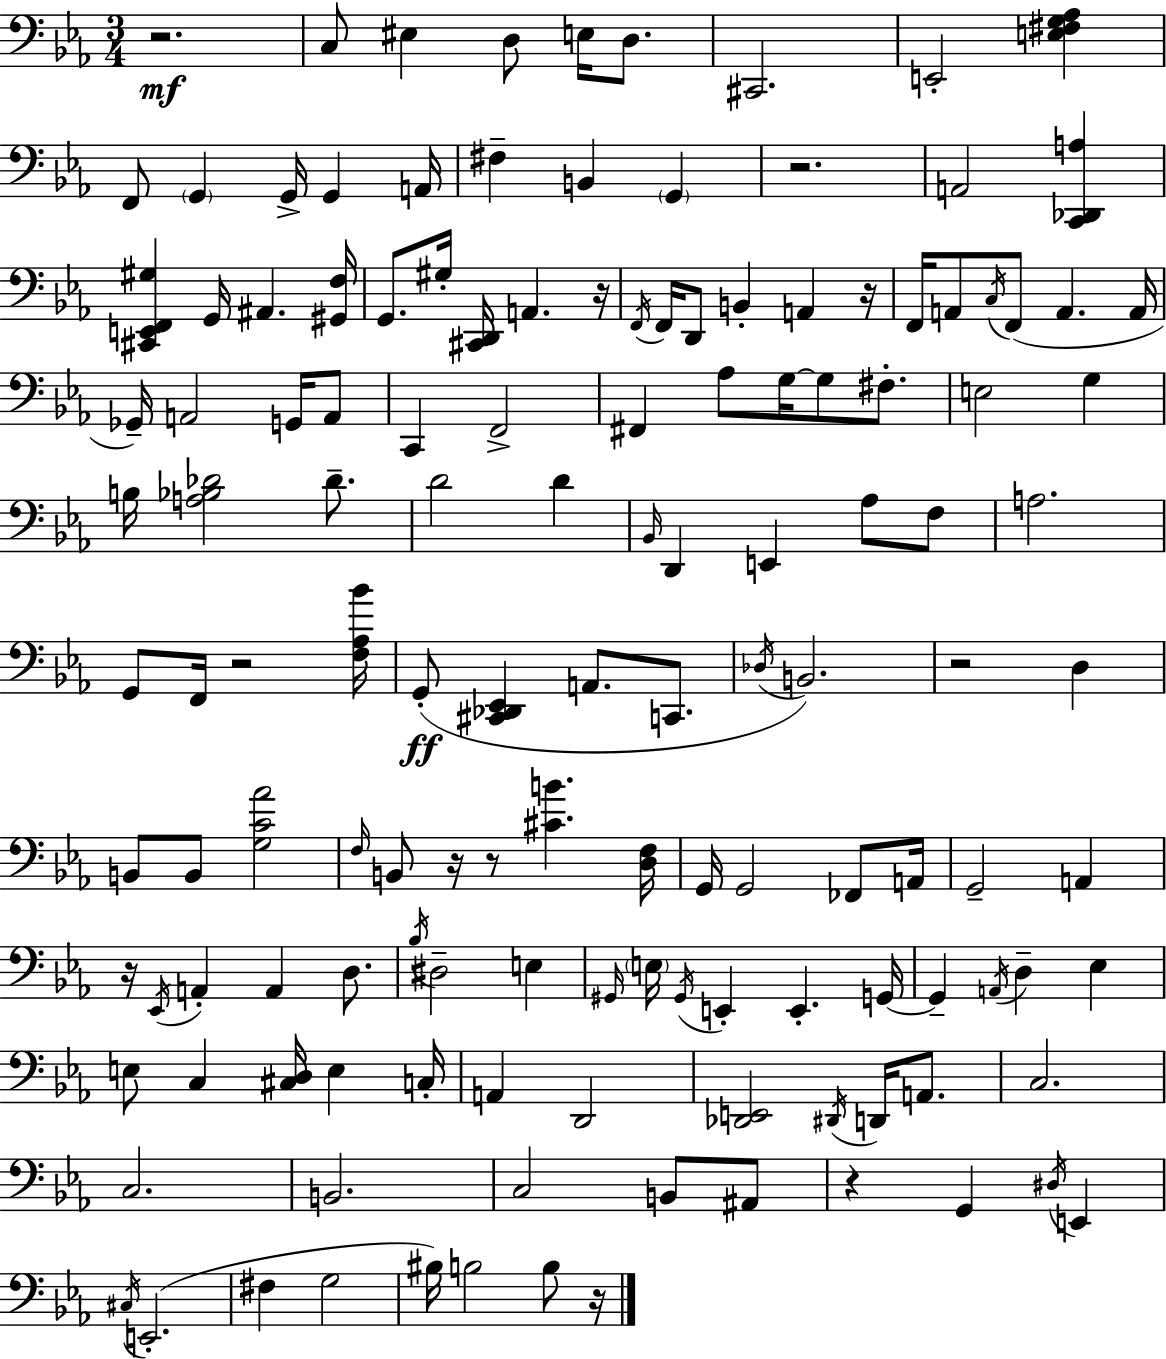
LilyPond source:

{
  \clef bass
  \numericTimeSignature
  \time 3/4
  \key c \minor
  r2.\mf | c8 eis4 d8 e16 d8. | cis,2. | e,2-. <e fis g aes>4 | \break f,8 \parenthesize g,4 g,16-> g,4 a,16 | fis4-- b,4 \parenthesize g,4 | r2. | a,2 <c, des, a>4 | \break <cis, e, f, gis>4 g,16 ais,4. <gis, f>16 | g,8. gis16-. <cis, d,>16 a,4. r16 | \acciaccatura { f,16 } f,16 d,8 b,4-. a,4 r16 | f,16 a,8 \acciaccatura { c16 } f,8( a,4. a,16 | \break ges,16--) a,2 g,16 a,8 | c,4 f,2-> | fis,4 aes8 g16~ g8 fis8.-. | e2 g4 | \break b16 <a bes des'>2 des'8.-- | d'2 d'4 | \grace { bes,16 } d,4 e,4 aes8 f8 | a2. | \break g,8 f,16 r2 <f aes bes'>16 | g,8-.(\ff <cis, des, ees,>4 a,8. c,8. | \acciaccatura { des16 } b,2.) | r2 d4 | \break b,8 b,8 <g c' aes'>2 | \grace { f16 } b,8 r16 r8 <cis' b'>4. <d f>16 | g,16 g,2 fes,8 a,16 | g,2-- a,4 | \break r16 \acciaccatura { ees,16 } a,4-. a,4 d8. | \acciaccatura { bes16 } dis2-- e4 | \grace { gis,16 } \parenthesize e16 \acciaccatura { gis,16 } e,4-. e,4.-. g,16~ | g,4-- \acciaccatura { a,16 } d4-- ees4 | \break e8 c4 <cis d>16 e4 c16-. | a,4 d,2 | <des, e,>2 \acciaccatura { dis,16 } d,16 a,8. | c2. | \break c2. | b,2. | c2 b,8 ais,8 | r4 g,4 \acciaccatura { dis16 } e,4 | \break \acciaccatura { cis16 }( e,2.-. | fis4 g2 | bis16) b2 b8 r16 | \bar "|."
}